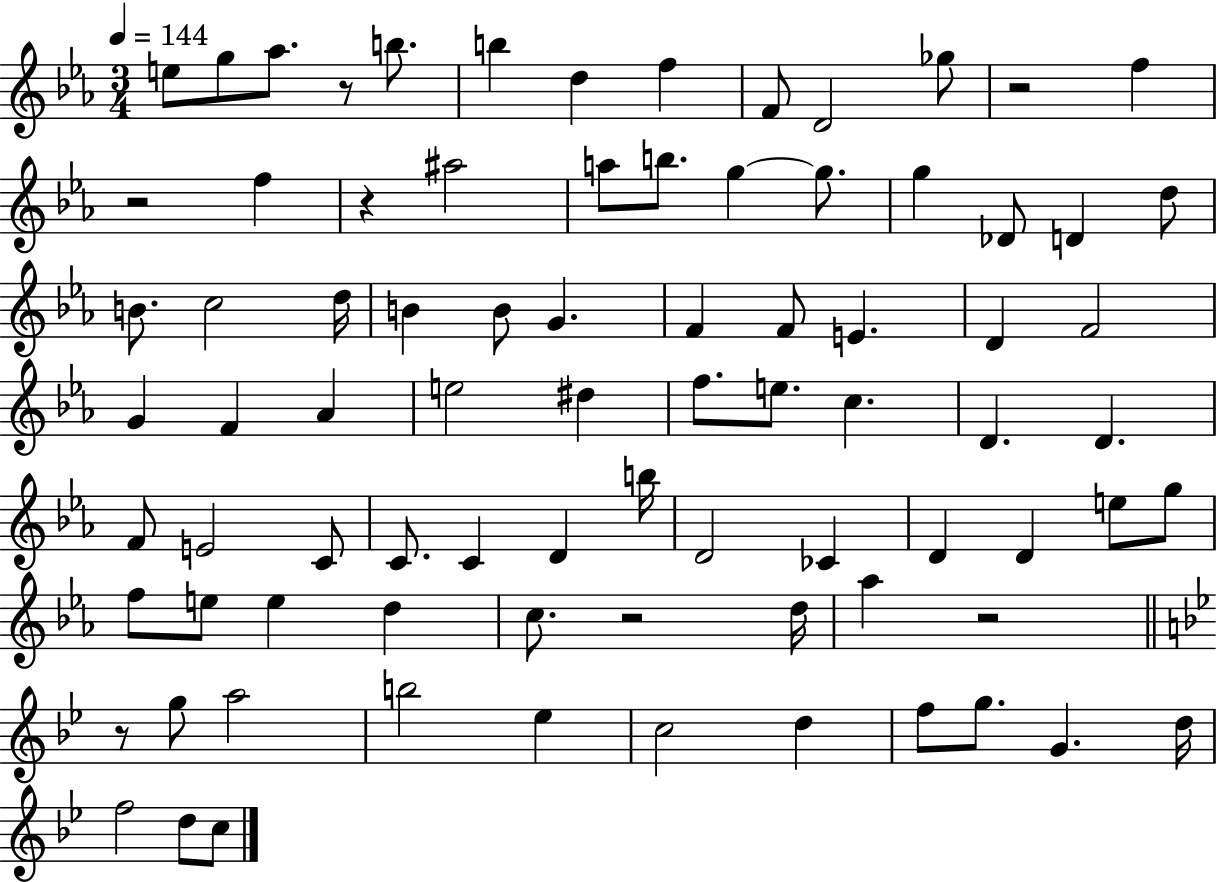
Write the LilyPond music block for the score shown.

{
  \clef treble
  \numericTimeSignature
  \time 3/4
  \key ees \major
  \tempo 4 = 144
  e''8 g''8 aes''8. r8 b''8. | b''4 d''4 f''4 | f'8 d'2 ges''8 | r2 f''4 | \break r2 f''4 | r4 ais''2 | a''8 b''8. g''4~ g''8. | g''4 des'8 d'4 d''8 | \break b'8. c''2 d''16 | b'4 b'8 g'4. | f'4 f'8 e'4. | d'4 f'2 | \break g'4 f'4 aes'4 | e''2 dis''4 | f''8. e''8. c''4. | d'4. d'4. | \break f'8 e'2 c'8 | c'8. c'4 d'4 b''16 | d'2 ces'4 | d'4 d'4 e''8 g''8 | \break f''8 e''8 e''4 d''4 | c''8. r2 d''16 | aes''4 r2 | \bar "||" \break \key bes \major r8 g''8 a''2 | b''2 ees''4 | c''2 d''4 | f''8 g''8. g'4. d''16 | \break f''2 d''8 c''8 | \bar "|."
}